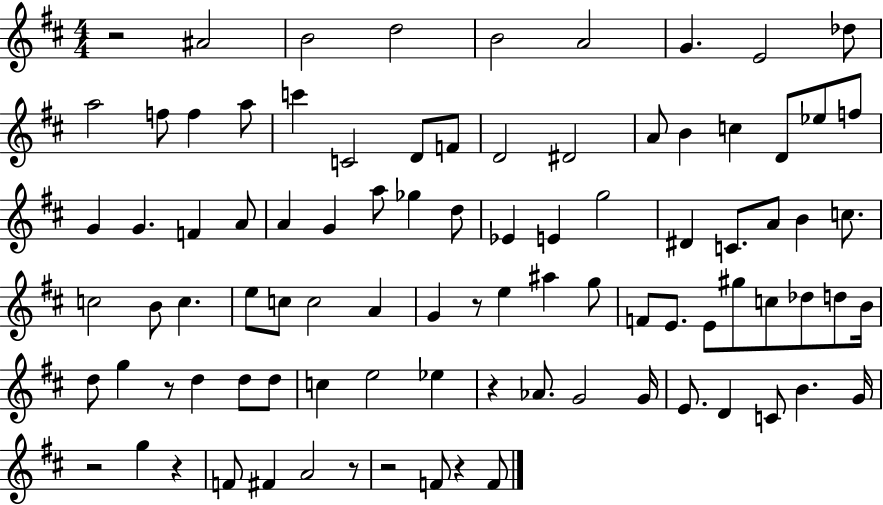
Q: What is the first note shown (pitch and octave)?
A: A#4